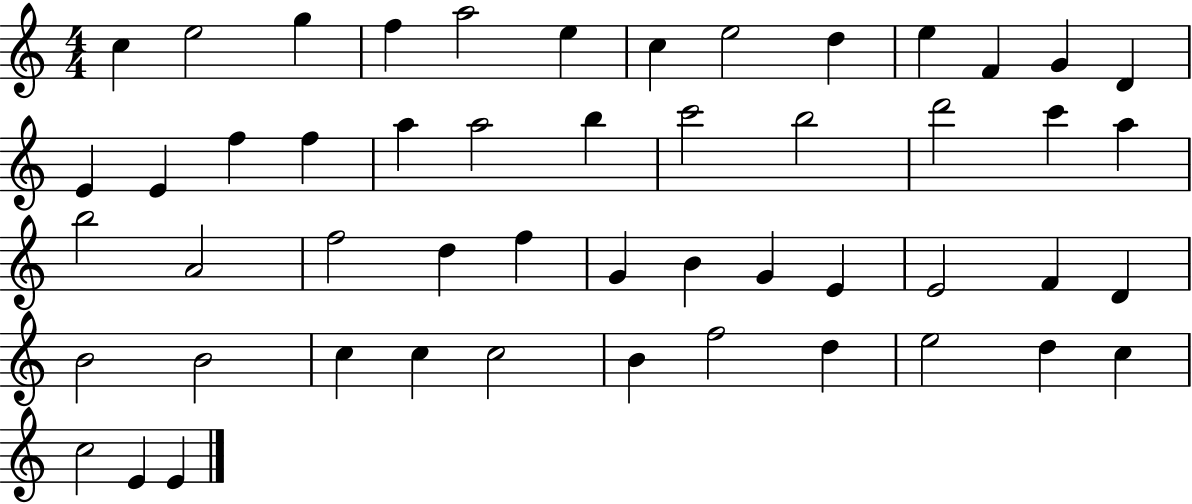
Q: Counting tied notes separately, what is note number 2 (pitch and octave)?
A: E5